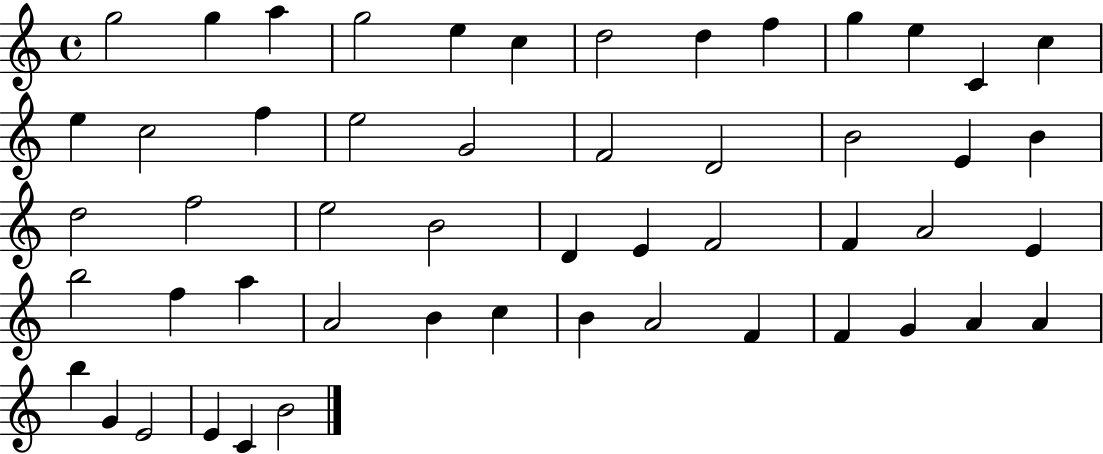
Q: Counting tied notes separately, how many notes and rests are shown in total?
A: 52